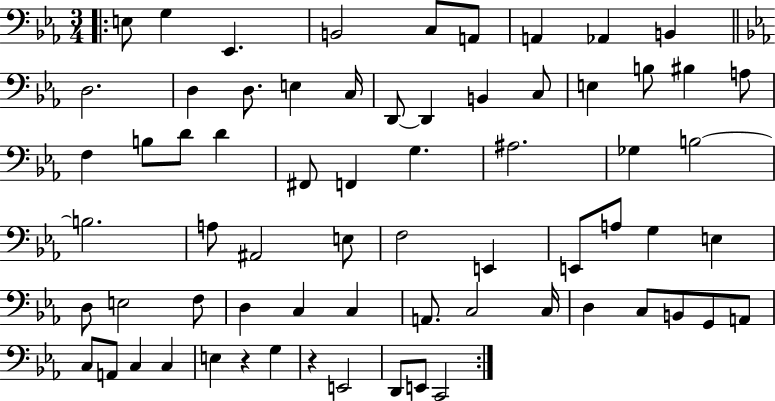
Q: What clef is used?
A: bass